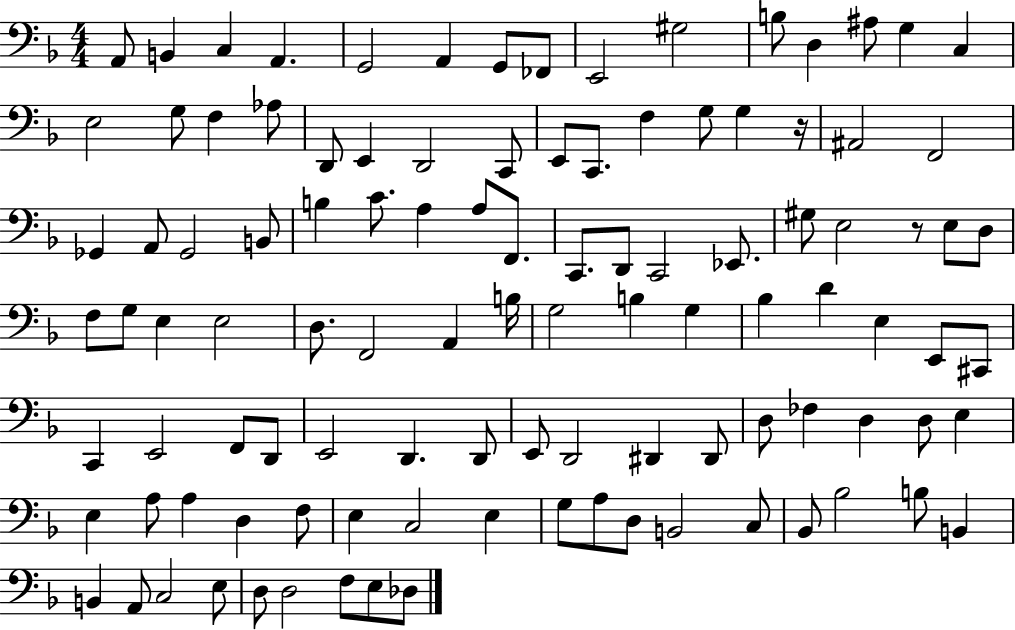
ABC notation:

X:1
T:
M:4/4
L:1/8
K:F clef=bass
A,, =B,,2 C,2 A,,3 | G,,4 A,,2 G,, _F,, | E,,4 ^G,4 | =B, D,2 ^A, G,2 C,2 |
E,4 G, F,2 _A, | D,, E,,2 D,,4 C,, | E,, C,,3/2 F,2 G, G,2 z/2 | ^A,,4 F,,4 |
_G,,2 A,, _G,,4 =B,, | =B,2 C3/2 A,2 A, F,,3/2 | C,,3/2 D,, C,,4 _E,,3/2 | ^G, E,4 z E, D, |
F, G, E,2 E,4 | D,3/2 F,,4 A,,2 =B,/2 | G,4 =B,2 G,2 | B,2 D2 E,2 E,, ^C,, |
C,,2 E,,4 F,, D,, | E,,4 D,,3 D,, | E,, D,,4 ^D,,2 ^D,, | D, _F,2 D,2 D, E,2 |
E,2 A, A,2 D,2 F, | E,2 C,4 E,2 | G, A, D, =B,,4 C, | B,, B,4 =B, =B,,2 |
=B,,2 A,, C,4 E, | D, D,4 F, E, _D, |]